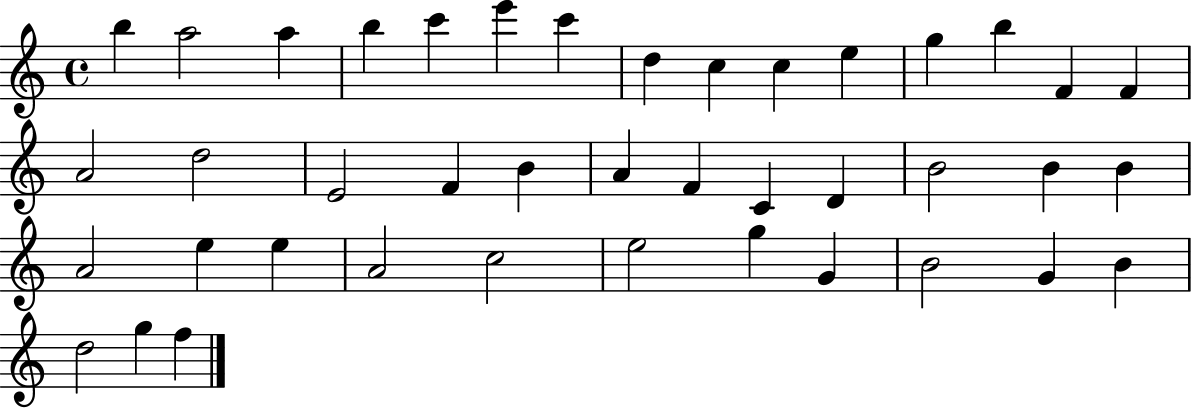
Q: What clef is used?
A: treble